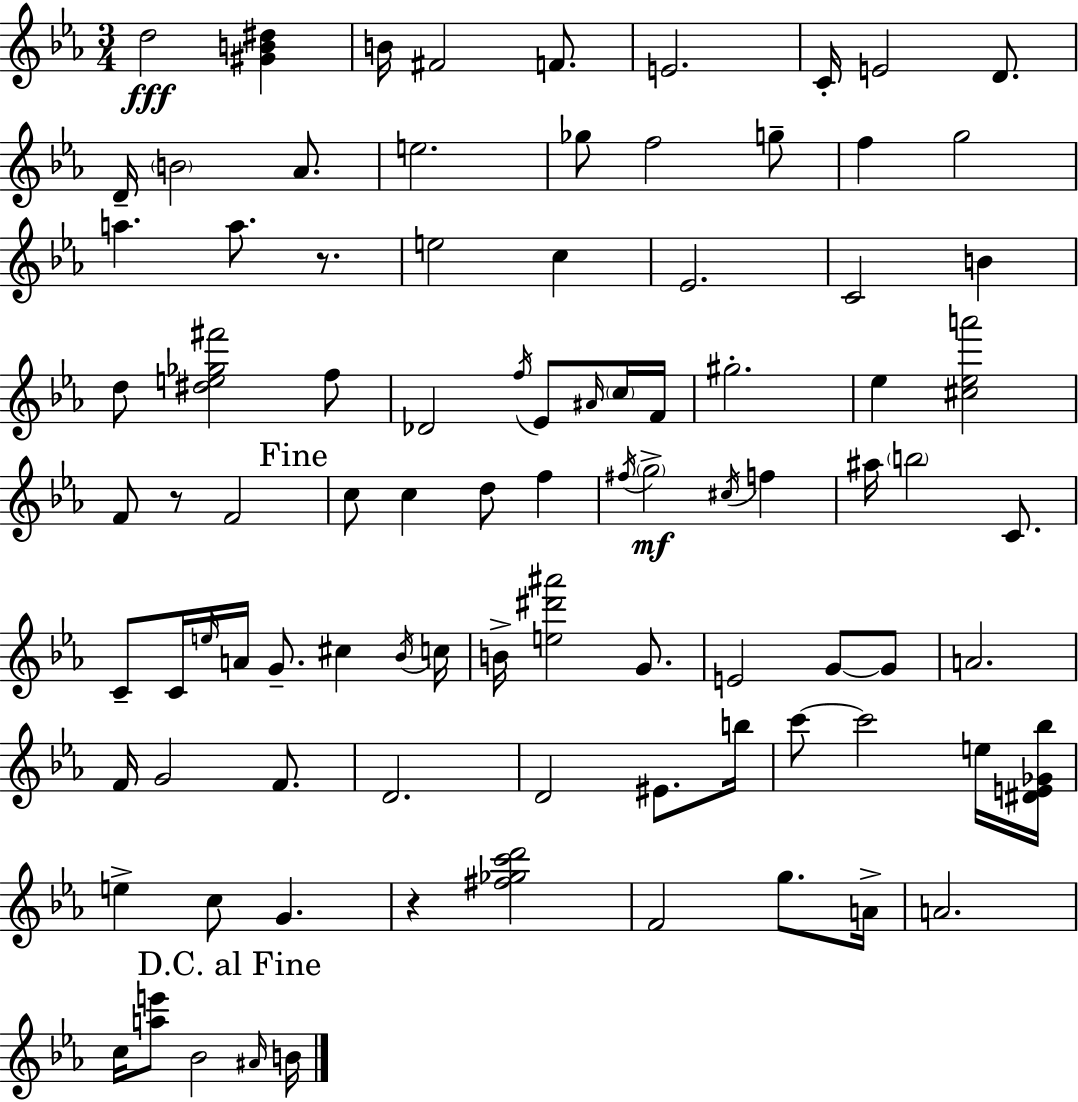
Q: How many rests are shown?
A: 3